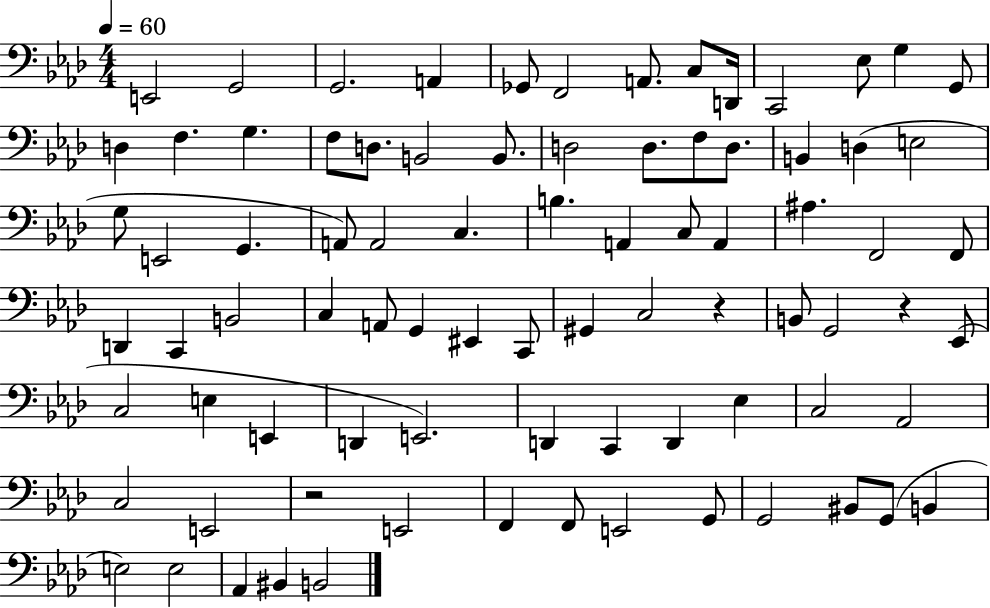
{
  \clef bass
  \numericTimeSignature
  \time 4/4
  \key aes \major
  \tempo 4 = 60
  e,2 g,2 | g,2. a,4 | ges,8 f,2 a,8. c8 d,16 | c,2 ees8 g4 g,8 | \break d4 f4. g4. | f8 d8. b,2 b,8. | d2 d8. f8 d8. | b,4 d4( e2 | \break g8 e,2 g,4. | a,8) a,2 c4. | b4. a,4 c8 a,4 | ais4. f,2 f,8 | \break d,4 c,4 b,2 | c4 a,8 g,4 eis,4 c,8 | gis,4 c2 r4 | b,8 g,2 r4 ees,8( | \break c2 e4 e,4 | d,4 e,2.) | d,4 c,4 d,4 ees4 | c2 aes,2 | \break c2 e,2 | r2 e,2 | f,4 f,8 e,2 g,8 | g,2 bis,8 g,8( b,4 | \break e2) e2 | aes,4 bis,4 b,2 | \bar "|."
}